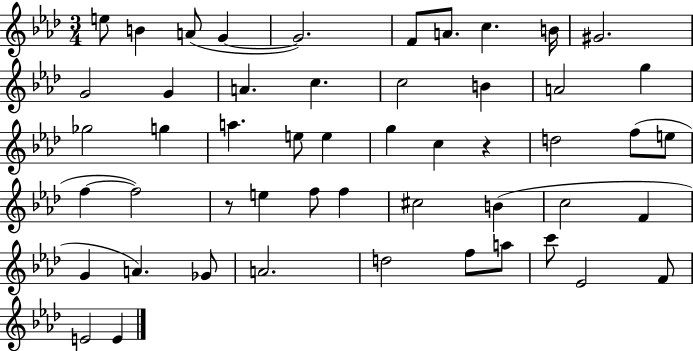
{
  \clef treble
  \numericTimeSignature
  \time 3/4
  \key aes \major
  e''8 b'4 a'8( g'4~ | g'2.) | f'8 a'8. c''4. b'16 | gis'2. | \break g'2 g'4 | a'4. c''4. | c''2 b'4 | a'2 g''4 | \break ges''2 g''4 | a''4. e''8 e''4 | g''4 c''4 r4 | d''2 f''8( e''8 | \break f''4~ f''2) | r8 e''4 f''8 f''4 | cis''2 b'4( | c''2 f'4 | \break g'4 a'4.) ges'8 | a'2. | d''2 f''8 a''8 | c'''8 ees'2 f'8 | \break e'2 e'4 | \bar "|."
}